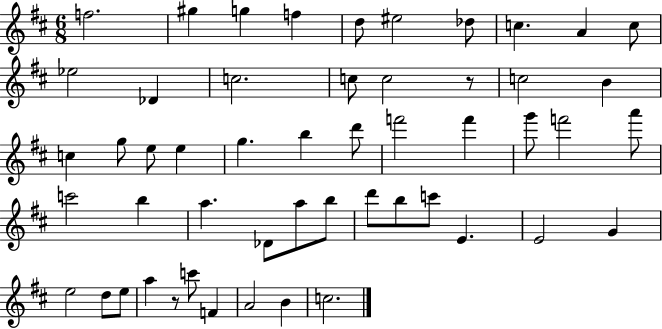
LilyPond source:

{
  \clef treble
  \numericTimeSignature
  \time 6/8
  \key d \major
  f''2. | gis''4 g''4 f''4 | d''8 eis''2 des''8 | c''4. a'4 c''8 | \break ees''2 des'4 | c''2. | c''8 c''2 r8 | c''2 b'4 | \break c''4 g''8 e''8 e''4 | g''4. b''4 d'''8 | f'''2 f'''4 | g'''8 f'''2 a'''8 | \break c'''2 b''4 | a''4. des'8 a''8 b''8 | d'''8 b''8 c'''8 e'4. | e'2 g'4 | \break e''2 d''8 e''8 | a''4 r8 c'''8 f'4 | a'2 b'4 | c''2. | \break \bar "|."
}